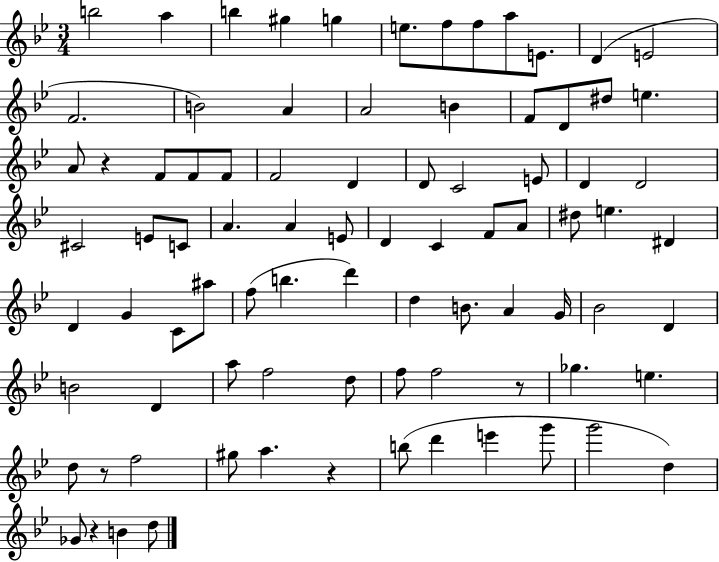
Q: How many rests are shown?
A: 5